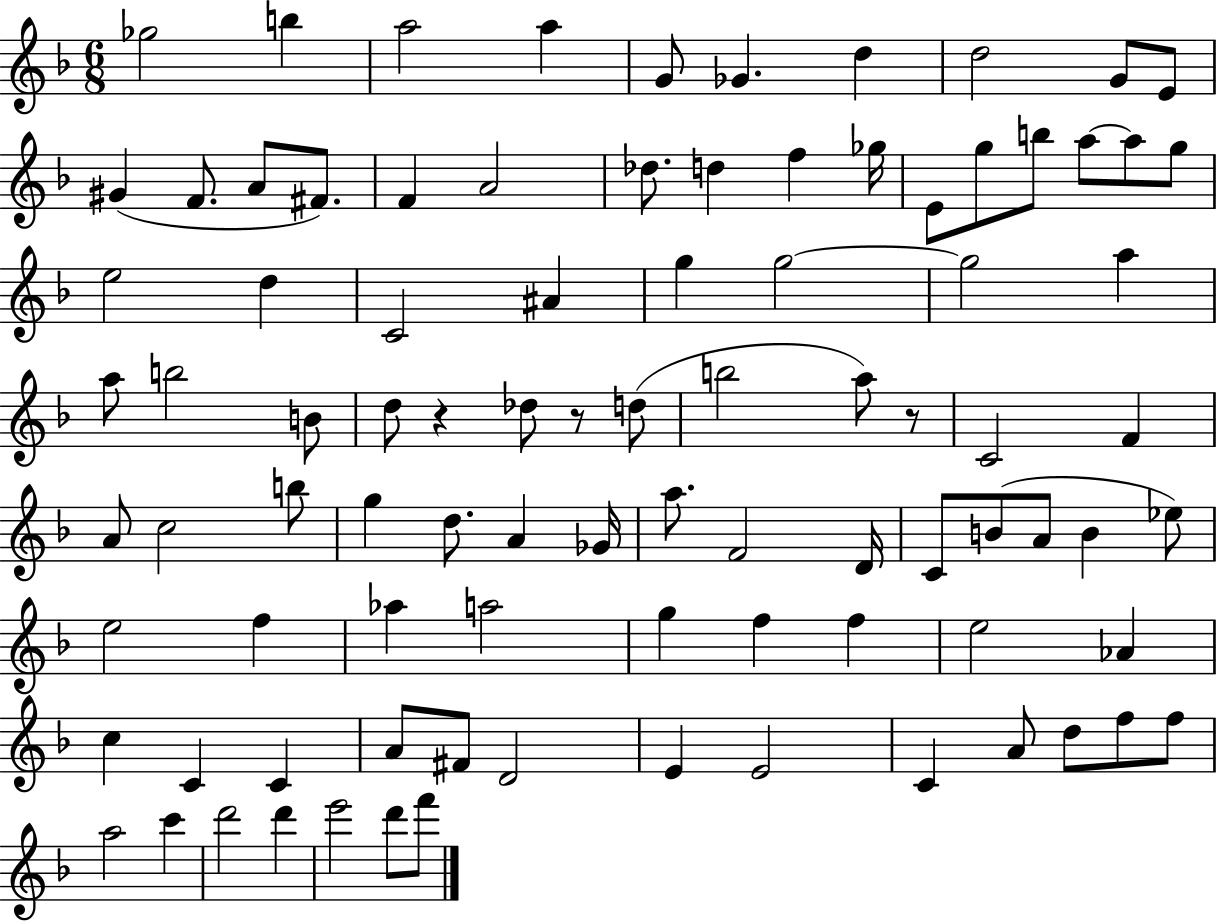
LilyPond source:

{
  \clef treble
  \numericTimeSignature
  \time 6/8
  \key f \major
  ges''2 b''4 | a''2 a''4 | g'8 ges'4. d''4 | d''2 g'8 e'8 | \break gis'4( f'8. a'8 fis'8.) | f'4 a'2 | des''8. d''4 f''4 ges''16 | e'8 g''8 b''8 a''8~ a''8 g''8 | \break e''2 d''4 | c'2 ais'4 | g''4 g''2~ | g''2 a''4 | \break a''8 b''2 b'8 | d''8 r4 des''8 r8 d''8( | b''2 a''8) r8 | c'2 f'4 | \break a'8 c''2 b''8 | g''4 d''8. a'4 ges'16 | a''8. f'2 d'16 | c'8 b'8( a'8 b'4 ees''8) | \break e''2 f''4 | aes''4 a''2 | g''4 f''4 f''4 | e''2 aes'4 | \break c''4 c'4 c'4 | a'8 fis'8 d'2 | e'4 e'2 | c'4 a'8 d''8 f''8 f''8 | \break a''2 c'''4 | d'''2 d'''4 | e'''2 d'''8 f'''8 | \bar "|."
}